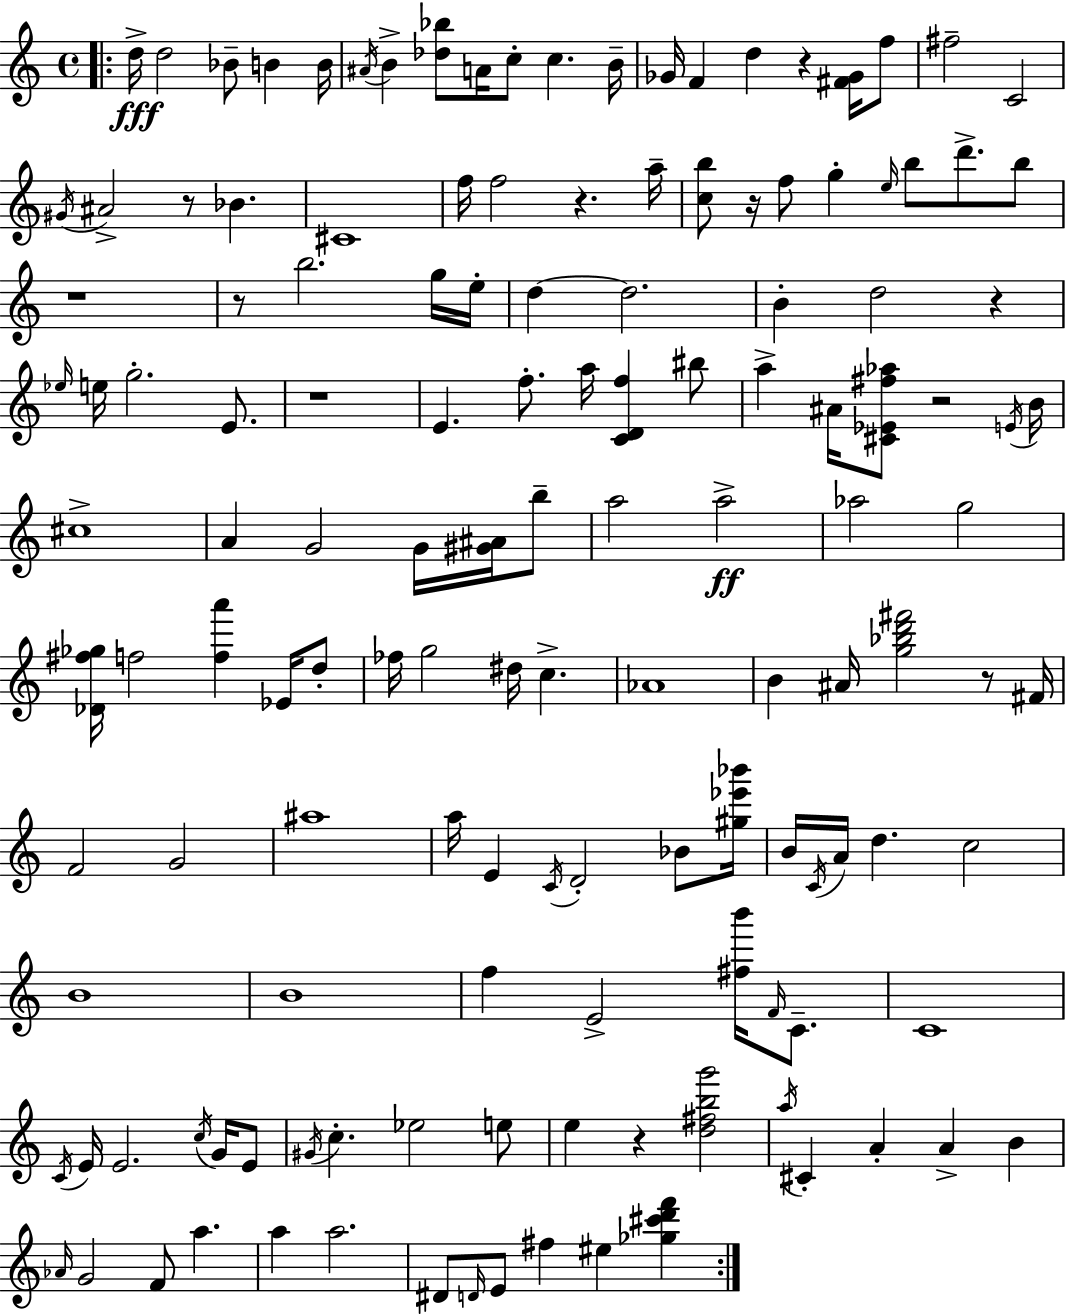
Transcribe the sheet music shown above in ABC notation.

X:1
T:
M:C
L:1/8
K:C
|: !fff!!accent!d/2 d4 !tenuto!_B =B2 =B/2 | {/^A/2} !accent!B2 [_d_b] =A/2 .c c3 !tenuto!=B/2 | _G/2 F2 d2 z2 [^F_G]/2 =f | !tenuto!^f4 C4 |
{/^G/2} !accent!^A4 z _B3 | ^C8 | f/2 f4 z3 !tenuto!a/2 | [cb] z/2 f .g2 {e/2} b !accent!d'3/2 b |
z8 | z b6 g/2 .e/2 | d2- d6 | .B2 d4 z2 |
{_e/2} =e/2 .g6 =E3/2 | z8 | E3 .f3/2 a/2 [CDf]2 ^b | !accent!a2 ^A/2 [^C_E^f_a] z4 {/=E/2} B/2 |
!accent!^c8 | A2 G4 G/2 [^G^A]/2 !tenuto!b | a4 !ff!!accent!a4 | _a4 g4 |
[_D^f_g]/2 =f4 [=fa']2 _E/2 .=d | _f/2 g4 ^d/2 !accent!c3 | _A8 | B2 ^A/2 [g_bd'^f']4 z ^F/2 |
F4 G4 | ^a8 | a/2 E2 {/C/2} .D4 _B [^g_e'_b']/2 | B/2 {/C/2} A/2 d3 c4 |
B8 | B8 | f2 !accent!E4 [^fb']/2 {=F/2} !tenuto!C3/2 | C8 |
{/C/2} E/2 E6 {/c/2} G/2 E | {/^G/2} .c3 _e4 =e | e2 z2 [d^fbg']4 | {/a/2} .^C2 .A2 !accent!A2 B2 |
{_A/2} G4 F =a3 | a2 a6 | ^D {=D/2} E ^f2 ^e2 [_g^c'=d'=f']2 :|